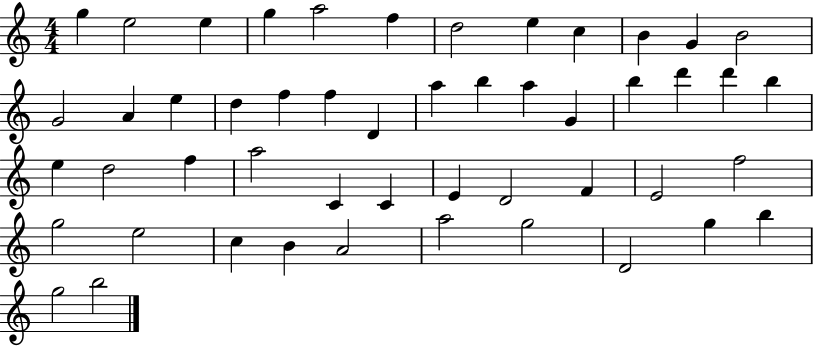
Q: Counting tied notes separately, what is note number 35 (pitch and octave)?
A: D4